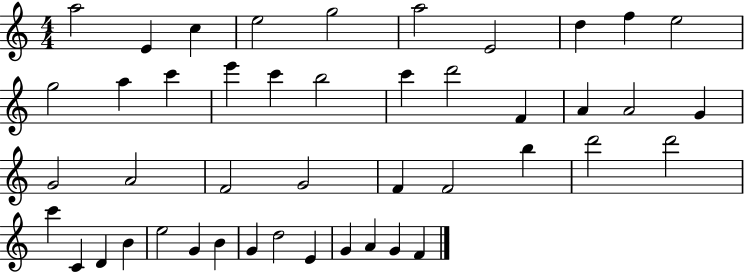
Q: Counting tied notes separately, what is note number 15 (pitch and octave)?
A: C6